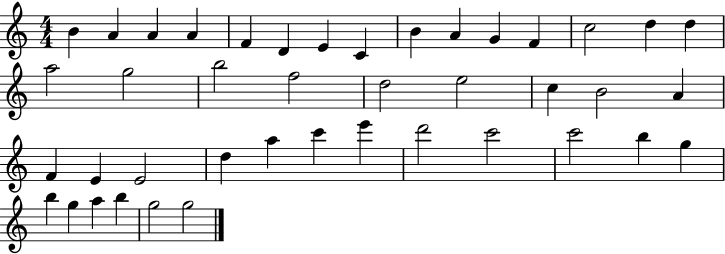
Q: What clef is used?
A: treble